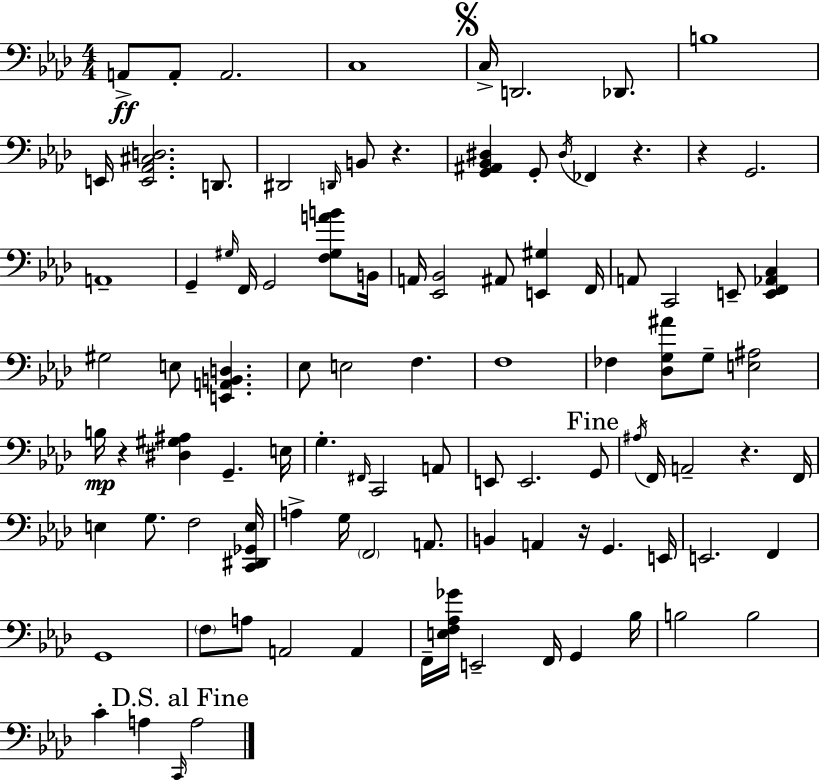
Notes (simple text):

A2/e A2/e A2/h. C3/w C3/s D2/h. Db2/e. B3/w E2/s [E2,Ab2,C#3,D3]/h. D2/e. D#2/h {D2/s} B2/e R/q. [G2,A#2,Bb2,D#3]/q G2/e {D#3/s} Fb2/q R/q. R/q G2/h. A2/w G2/q {G#3/s} F2/s G2/h [F3,G#3,A4,B4]/e B2/s A2/s [Eb2,Bb2]/h A#2/e [E2,G#3]/q F2/s A2/e C2/h E2/e [E2,F2,Ab2,C3]/q G#3/h E3/e [E2,A2,B2,D3]/q. Eb3/e E3/h F3/q. F3/w Fb3/q [Db3,G3,A#4]/e G3/e [E3,A#3]/h B3/s R/q [D#3,G#3,A#3]/q G2/q. E3/s G3/q. {F#2/s} C2/h A2/e E2/e E2/h. G2/e {A#3/s} F2/s A2/h R/q. F2/s E3/q G3/e. F3/h [C2,D#2,Gb2,E3]/s A3/q G3/s F2/h A2/e. B2/q A2/q R/s G2/q. E2/s E2/h. F2/q G2/w F3/e A3/e A2/h A2/q F2/s [E3,F3,Ab3,Gb4]/s E2/h F2/s G2/q Bb3/s B3/h B3/h C4/q A3/q {C2/s} A3/h